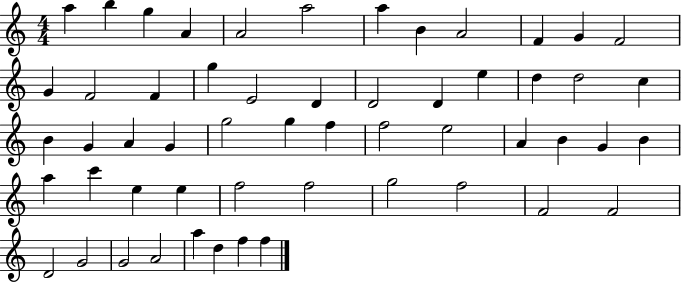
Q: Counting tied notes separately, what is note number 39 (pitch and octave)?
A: C6